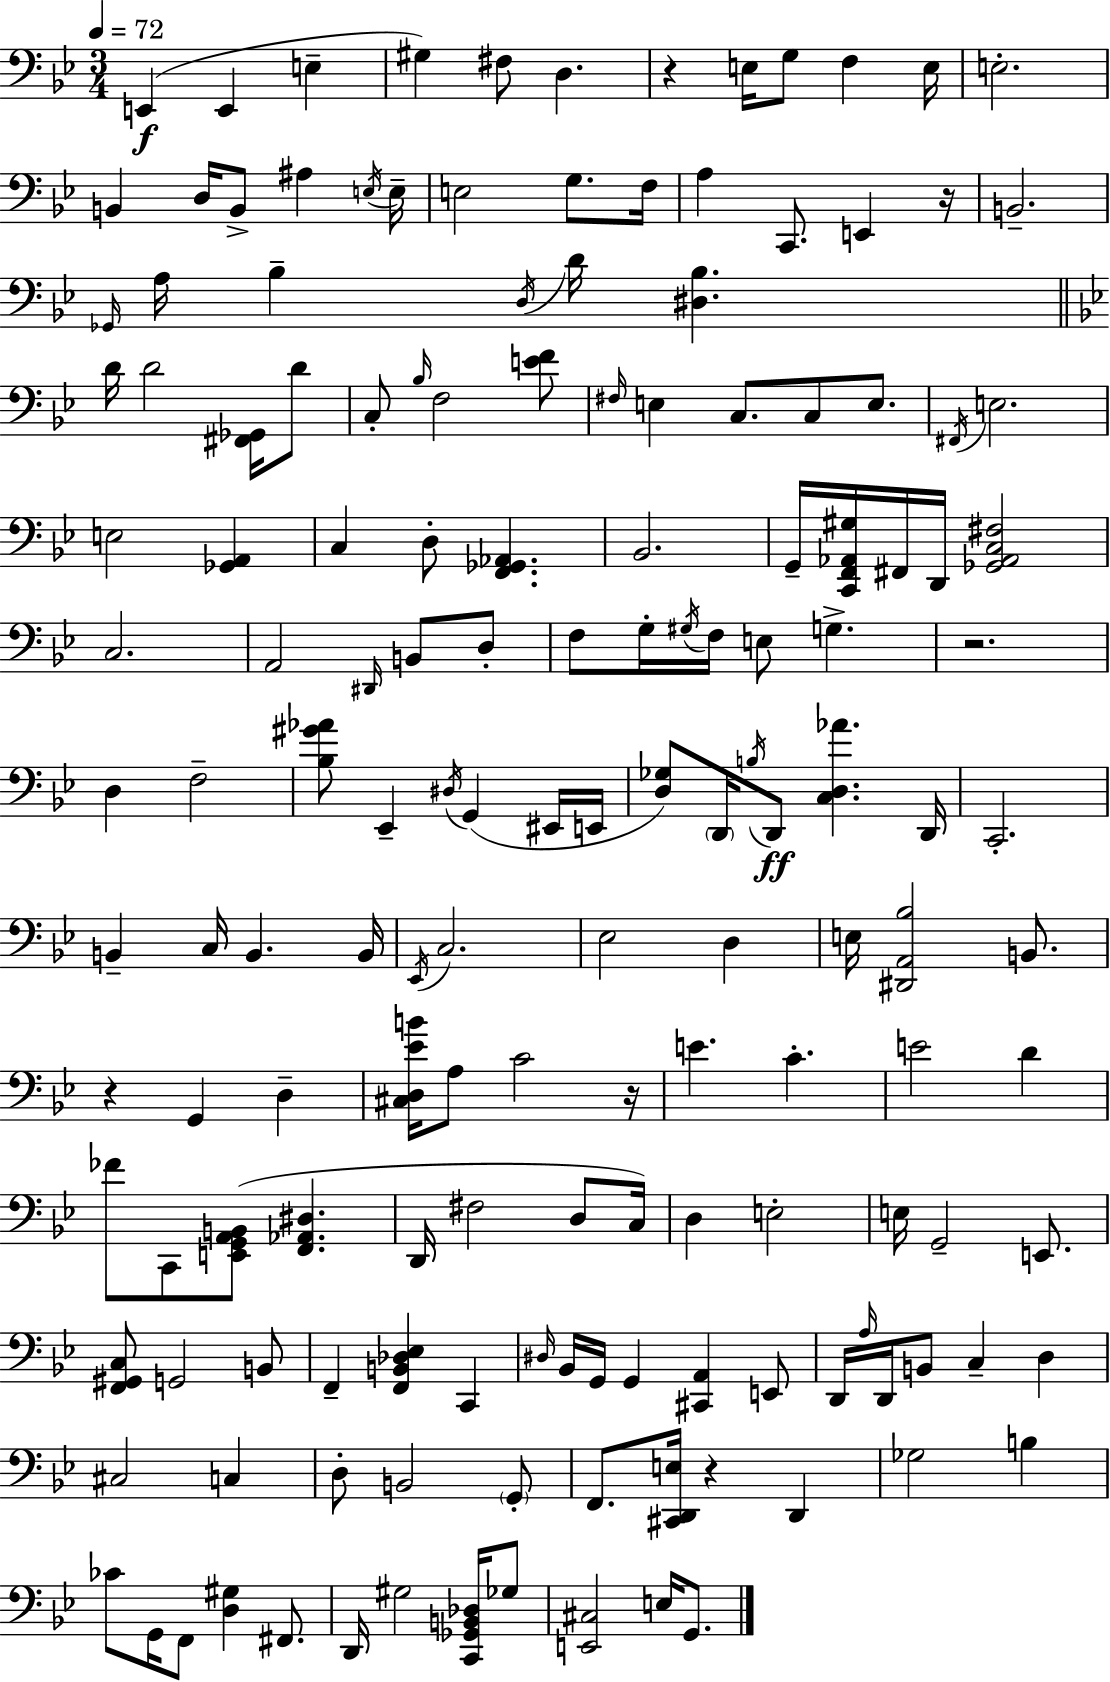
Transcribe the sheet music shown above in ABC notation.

X:1
T:
M:3/4
L:1/8
Q:1/4=72
K:Bb clef=bass
(!f!=E,,2 =E,,2 !tenuto!=E,2 | ^G,2) ^F, D,3 | z2 =E,/2 G, F,2 =E,/2 | .=E,6 |
=B,,2 D,/2 !accent!=B,, ^A,2 {/=E,/2} !tenuto!=E,/2 | =E,4 G,3/2 F,/2 | A,2 C,,3/2 =E,,2 z/2 | !tenuto!=B,,6 |
{_G,,/2} A,/2 !tenuto!B,2 {/D,/2} D/2 [^D,B,]3 ||
K:Bb clef=bass
D/2 D4 [^F,,_G,,]/2 D | .C, {B,/2} F,4 [=EF] | {^F,/2} =E,2 C,3/2 C, =E,3/2 | {/^F,,/2} =E,6 |
=E,4 [_G,,A,,]2 | C,2 .D, [F,,_G,,_A,,]3 | B,,6 | !tenuto!G,,/2 [C,,F,,_A,,^G,]/2 ^F,,/2 D,,/2 [_G,,_A,,C,^F,]4 |
C,6 | A,,4 {^D,,/2} =B,, .=D, | F, .G,/2 {/^G,/2} F,/2 =E, !accent!=G,3 | z6 |
D,2 !tenuto!F,4 | [B,^G_A] !tenuto!E,,2 {/^D,/2} (=G,,2 ^E,,/2 =E,,/2 | [D,_G,]) D,,/2 {/=B,/2} !ff!D,, [C,D,_A]3 D,,/2 | .C,,6 |
!tenuto!=B,,2 C,/2 =B,,3 =B,,/2 | {/E,,/2} C,6 | E,4 D,2 | =E,/2 [^D,,A,,B,]4 =B,,3/2 |
z2 G,,2 !tenuto!D,2 | [^C,D,E=B]/2 A, =C4 z/2 | =E3 .C3 | =E4 D2 |
_F C,, ([=E,,G,,A,,=B,,] [=F,,_A,,^D,]3 | D,,/2 ^F,4 D, C,/2) | D,2 .=E,4 | =E,/2 !tenuto!G,,4 =E,,3/2 |
[F,,^G,,C,] =G,,4 =B,, | !tenuto!F,,2 [F,,=B,,_D,E,]2 C,,2 | {^D,/2} B,,/2 G,,/2 G,,2 [^C,,A,,]2 =E,, | D,,/2 {A,/2} D,,/2 =B,, !tenuto!C,2 D,2 |
^C,4 =C,2 | .D, =B,,4 .G,, | F,,3/2 [^C,,D,,=E,]/2 z2 D,,2 | _G,4 =B,2 |
_C G,,/2 F,, [D,^G,]2 ^F,,3/2 | D,,/2 ^G,4 [C,,_G,,=B,,_D,]/2 _G, | [=E,,^C,]4 =E,/2 G,,3/2 |]